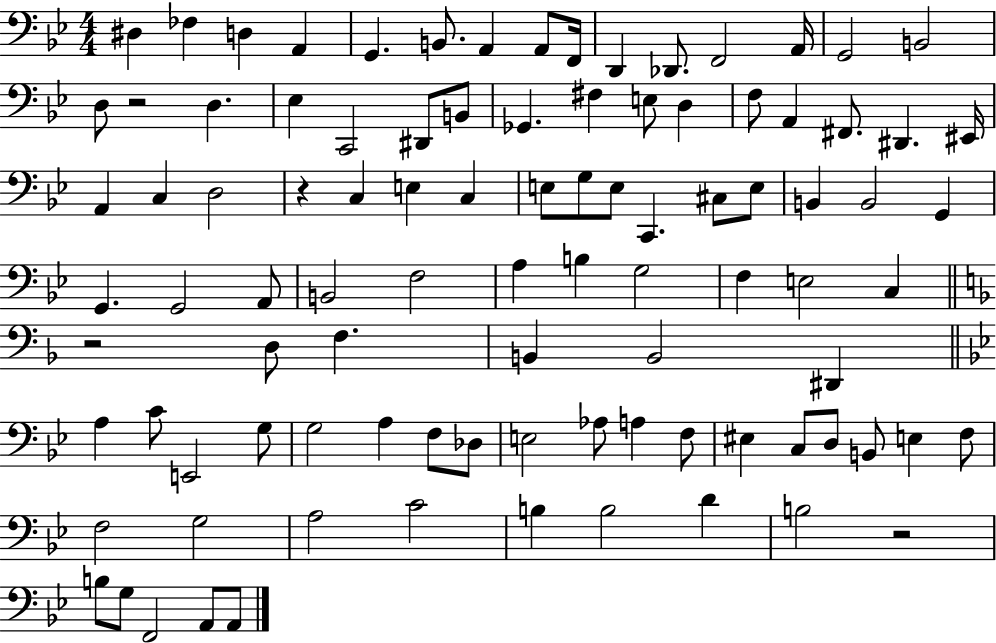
D#3/q Fb3/q D3/q A2/q G2/q. B2/e. A2/q A2/e F2/s D2/q Db2/e. F2/h A2/s G2/h B2/h D3/e R/h D3/q. Eb3/q C2/h D#2/e B2/e Gb2/q. F#3/q E3/e D3/q F3/e A2/q F#2/e. D#2/q. E#2/s A2/q C3/q D3/h R/q C3/q E3/q C3/q E3/e G3/e E3/e C2/q. C#3/e E3/e B2/q B2/h G2/q G2/q. G2/h A2/e B2/h F3/h A3/q B3/q G3/h F3/q E3/h C3/q R/h D3/e F3/q. B2/q B2/h D#2/q A3/q C4/e E2/h G3/e G3/h A3/q F3/e Db3/e E3/h Ab3/e A3/q F3/e E#3/q C3/e D3/e B2/e E3/q F3/e F3/h G3/h A3/h C4/h B3/q B3/h D4/q B3/h R/h B3/e G3/e F2/h A2/e A2/e